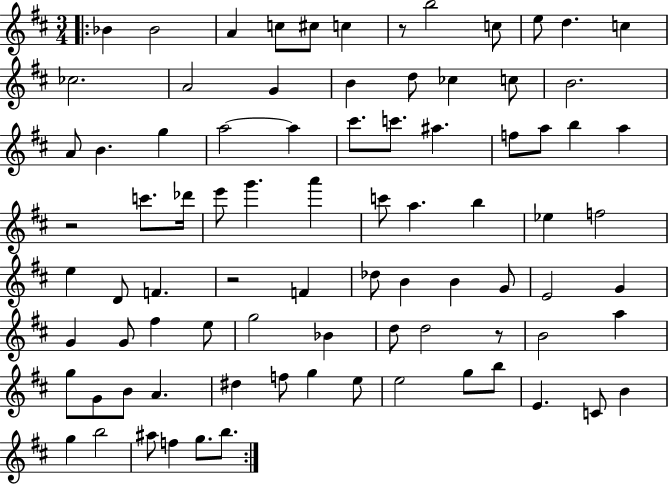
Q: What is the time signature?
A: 3/4